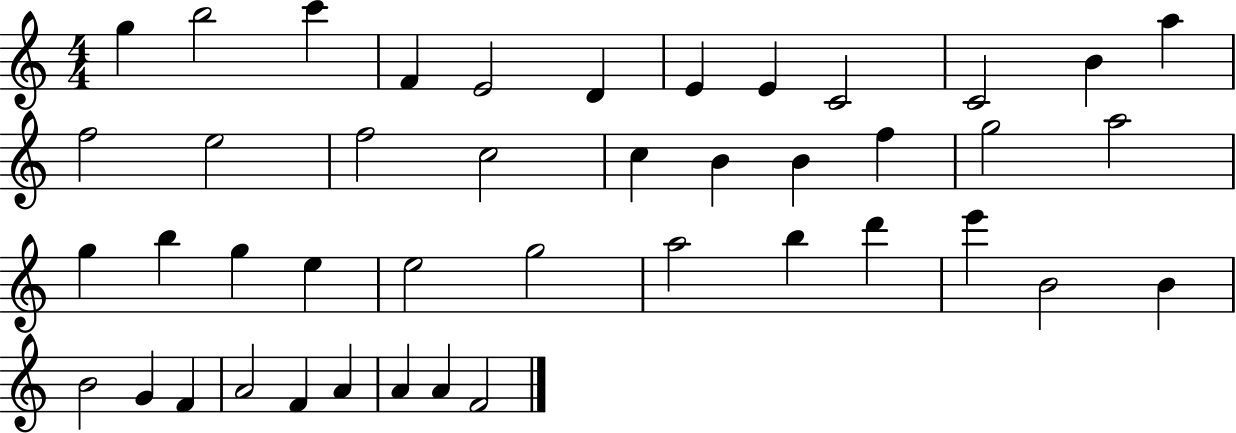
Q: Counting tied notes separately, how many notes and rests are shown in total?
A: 43